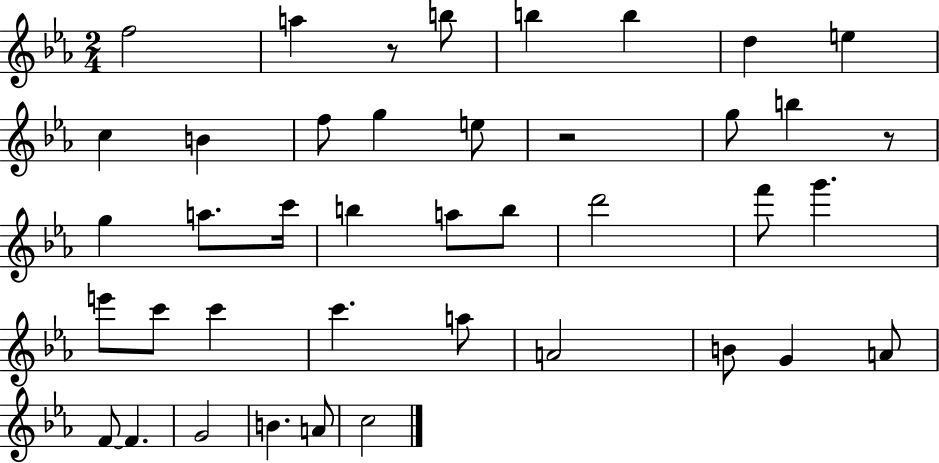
X:1
T:
M:2/4
L:1/8
K:Eb
f4 | =a2 z =b | =b2 =b2 | d2 =e2 |
c2 =B2 | f g2 =e | z4 | g =b2 z |
g2 =a3/2 c'/2 | =b2 =a =b | d'4 | f' g'3 |
=e' c' c'2 | c'3 =a | =A4 | =B G2 =A |
F- F3 | G4 | =B3 =A | c4 |]